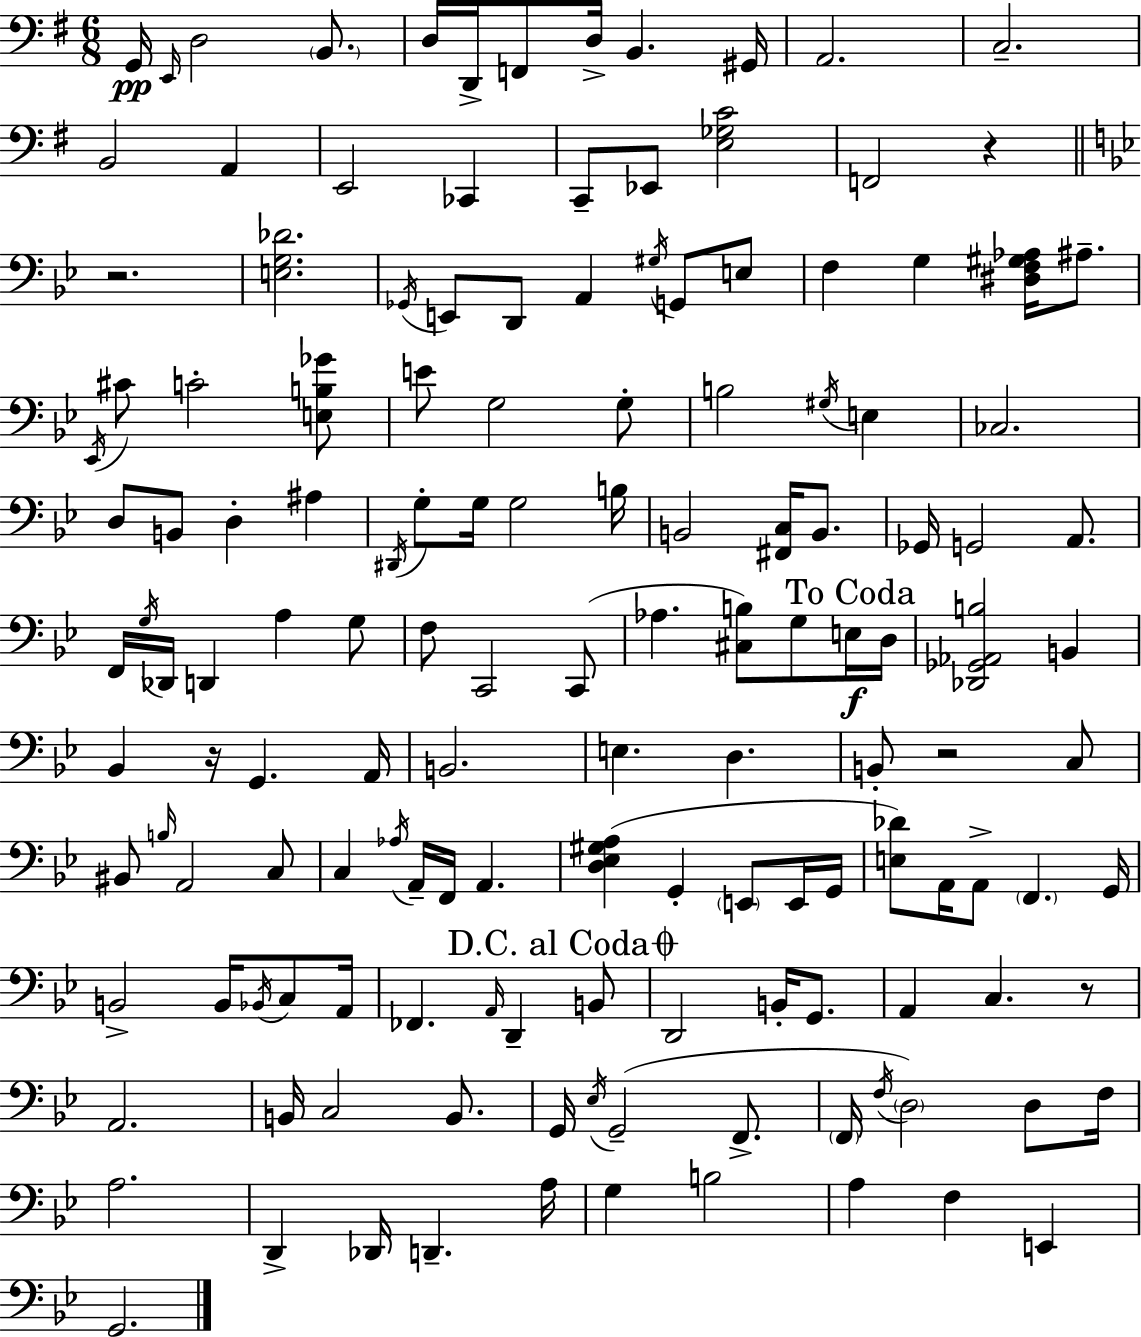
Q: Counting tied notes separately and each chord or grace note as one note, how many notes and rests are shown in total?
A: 144